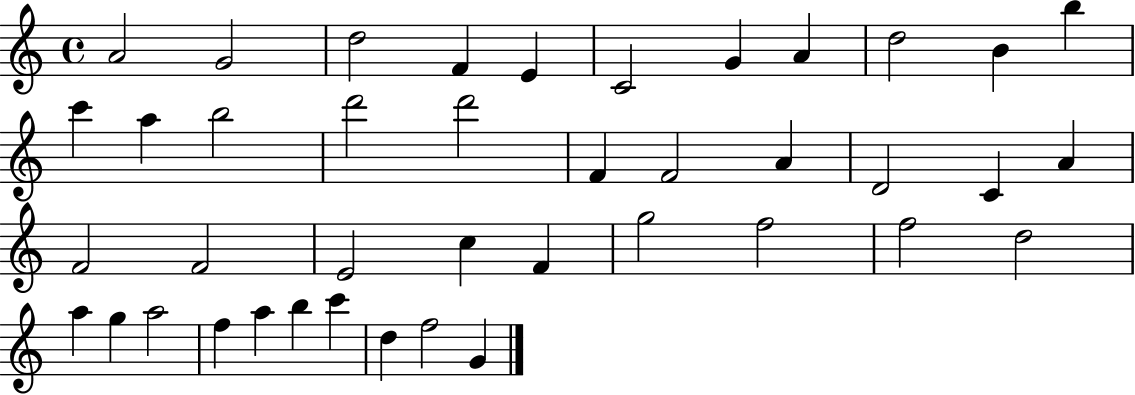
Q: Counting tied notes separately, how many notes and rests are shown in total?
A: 41